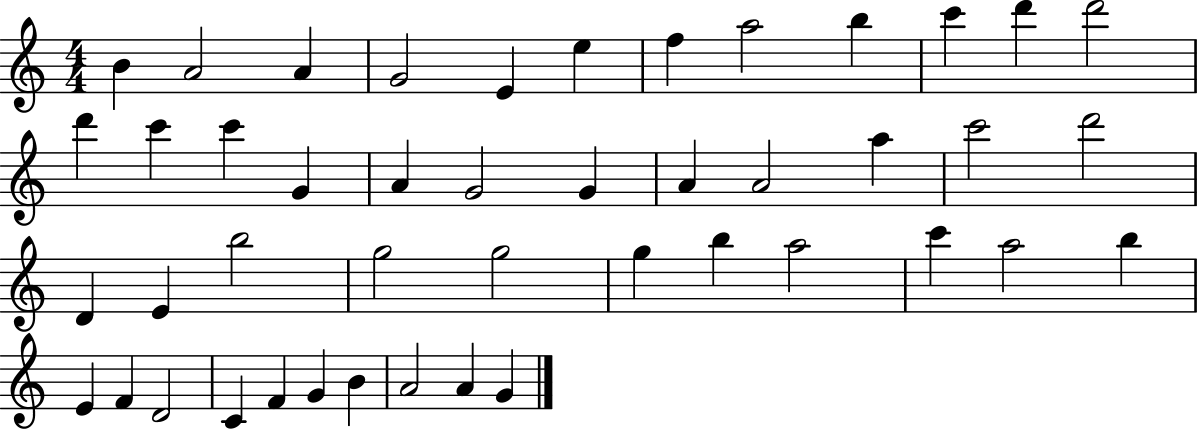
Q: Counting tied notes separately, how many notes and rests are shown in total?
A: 45